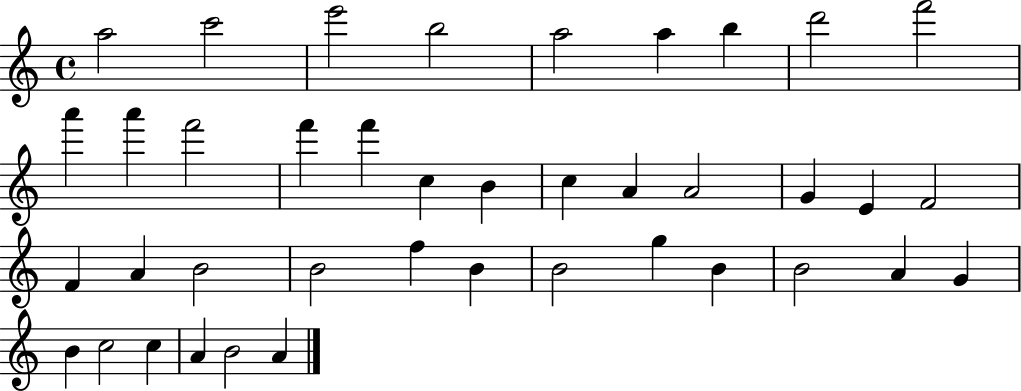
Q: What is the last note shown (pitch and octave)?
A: A4